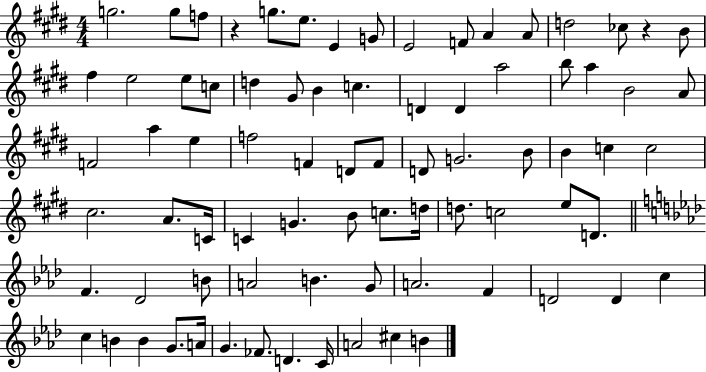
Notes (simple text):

G5/h. G5/e F5/e R/q G5/e. E5/e. E4/q G4/e E4/h F4/e A4/q A4/e D5/h Cb5/e R/q B4/e F#5/q E5/h E5/e C5/e D5/q G#4/e B4/q C5/q. D4/q D4/q A5/h B5/e A5/q B4/h A4/e F4/h A5/q E5/q F5/h F4/q D4/e F4/e D4/e G4/h. B4/e B4/q C5/q C5/h C#5/h. A4/e. C4/s C4/q G4/q. B4/e C5/e. D5/s D5/e. C5/h E5/e D4/e. F4/q. Db4/h B4/e A4/h B4/q. G4/e A4/h. F4/q D4/h D4/q C5/q C5/q B4/q B4/q G4/e. A4/s G4/q. Fb4/e. D4/q. C4/s A4/h C#5/q B4/q